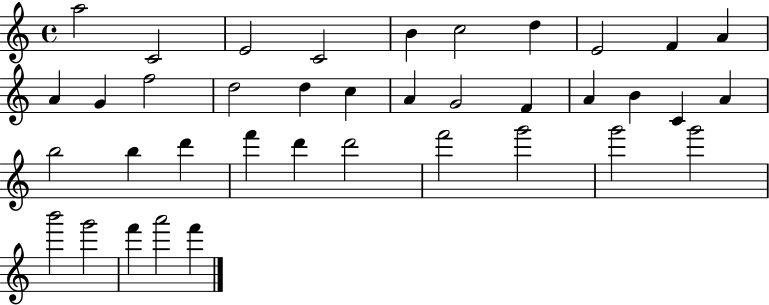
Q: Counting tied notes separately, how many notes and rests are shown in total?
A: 38